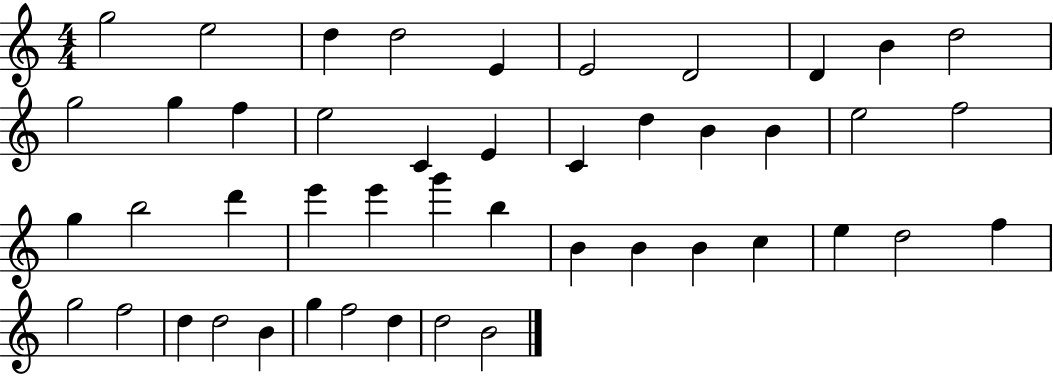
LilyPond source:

{
  \clef treble
  \numericTimeSignature
  \time 4/4
  \key c \major
  g''2 e''2 | d''4 d''2 e'4 | e'2 d'2 | d'4 b'4 d''2 | \break g''2 g''4 f''4 | e''2 c'4 e'4 | c'4 d''4 b'4 b'4 | e''2 f''2 | \break g''4 b''2 d'''4 | e'''4 e'''4 g'''4 b''4 | b'4 b'4 b'4 c''4 | e''4 d''2 f''4 | \break g''2 f''2 | d''4 d''2 b'4 | g''4 f''2 d''4 | d''2 b'2 | \break \bar "|."
}